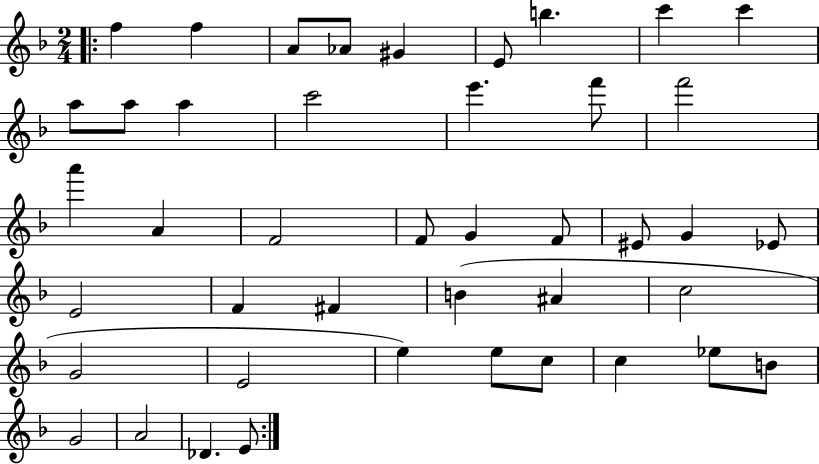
F5/q F5/q A4/e Ab4/e G#4/q E4/e B5/q. C6/q C6/q A5/e A5/e A5/q C6/h E6/q. F6/e F6/h A6/q A4/q F4/h F4/e G4/q F4/e E#4/e G4/q Eb4/e E4/h F4/q F#4/q B4/q A#4/q C5/h G4/h E4/h E5/q E5/e C5/e C5/q Eb5/e B4/e G4/h A4/h Db4/q. E4/e